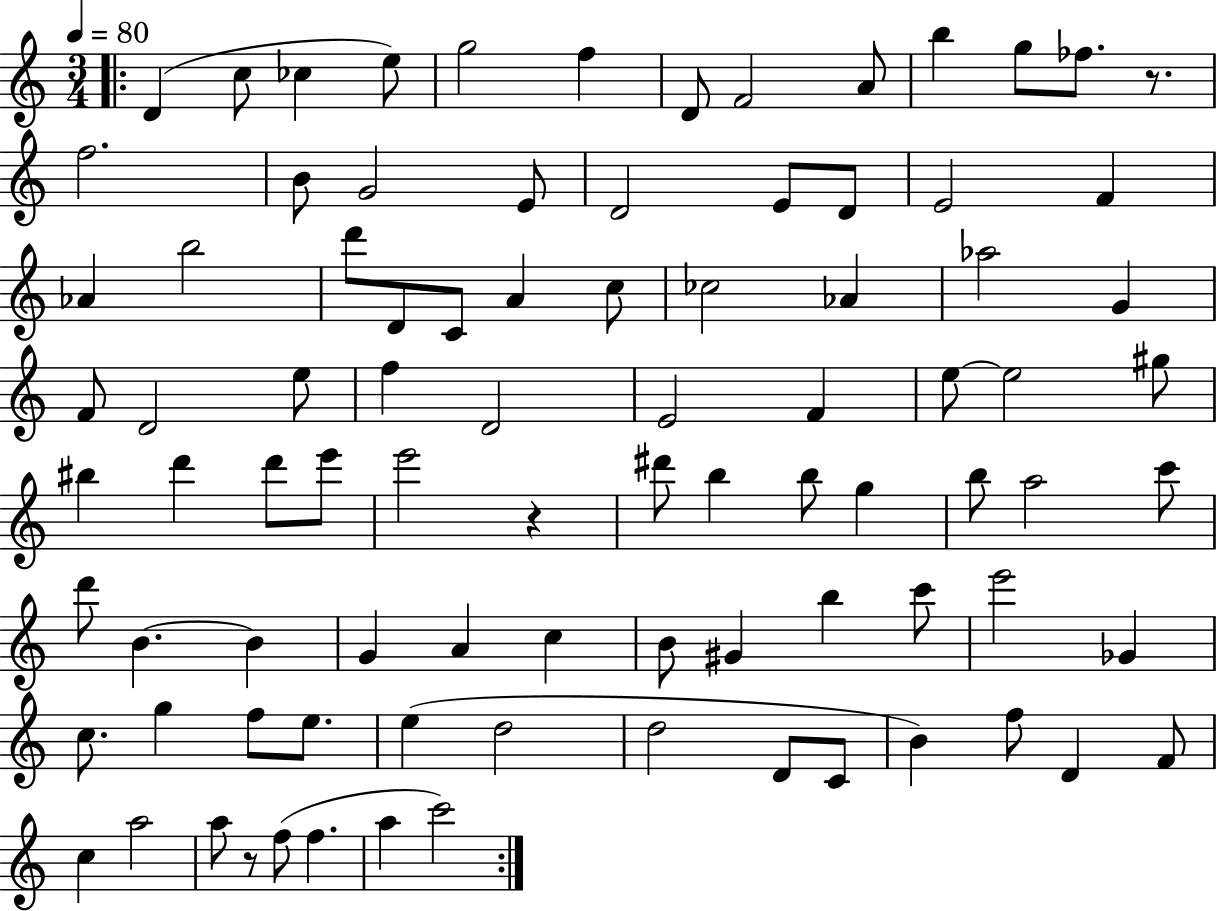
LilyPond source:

{
  \clef treble
  \numericTimeSignature
  \time 3/4
  \key c \major
  \tempo 4 = 80
  \repeat volta 2 { \bar ".|:" d'4( c''8 ces''4 e''8) | g''2 f''4 | d'8 f'2 a'8 | b''4 g''8 fes''8. r8. | \break f''2. | b'8 g'2 e'8 | d'2 e'8 d'8 | e'2 f'4 | \break aes'4 b''2 | d'''8 d'8 c'8 a'4 c''8 | ces''2 aes'4 | aes''2 g'4 | \break f'8 d'2 e''8 | f''4 d'2 | e'2 f'4 | e''8~ e''2 gis''8 | \break bis''4 d'''4 d'''8 e'''8 | e'''2 r4 | dis'''8 b''4 b''8 g''4 | b''8 a''2 c'''8 | \break d'''8 b'4.~ b'4 | g'4 a'4 c''4 | b'8 gis'4 b''4 c'''8 | e'''2 ges'4 | \break c''8. g''4 f''8 e''8. | e''4( d''2 | d''2 d'8 c'8 | b'4) f''8 d'4 f'8 | \break c''4 a''2 | a''8 r8 f''8( f''4. | a''4 c'''2) | }
}